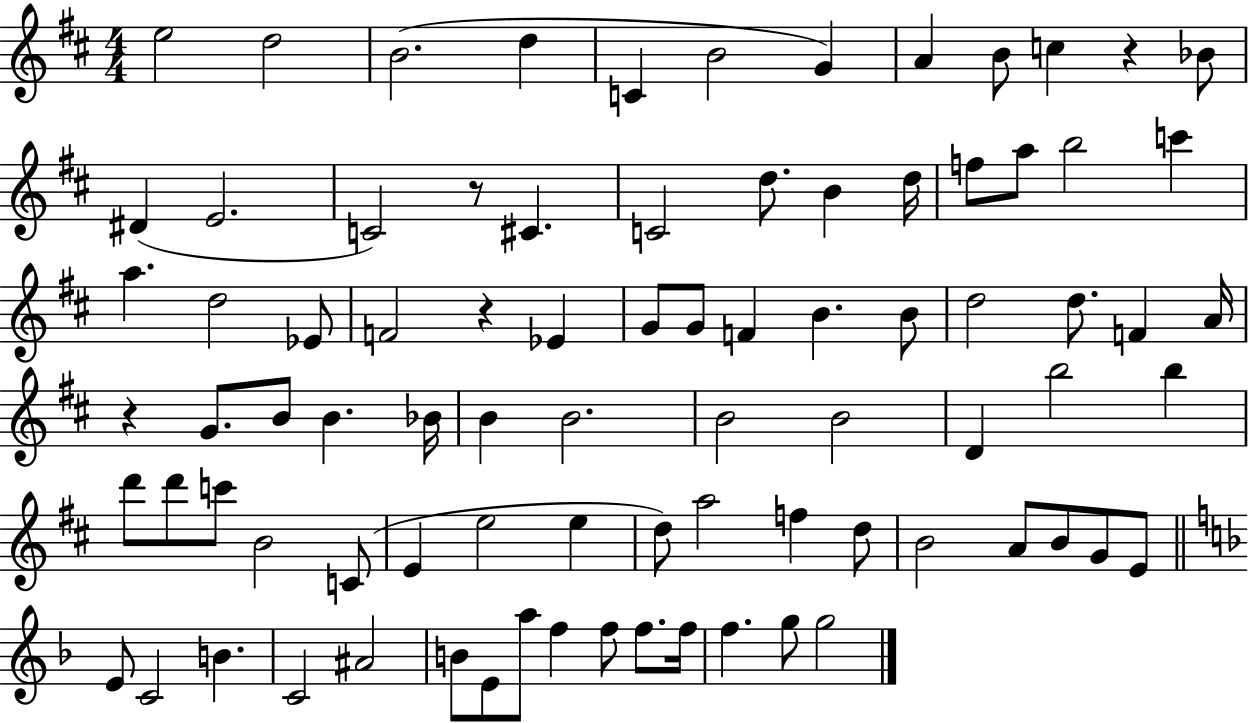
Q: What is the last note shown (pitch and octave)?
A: G5